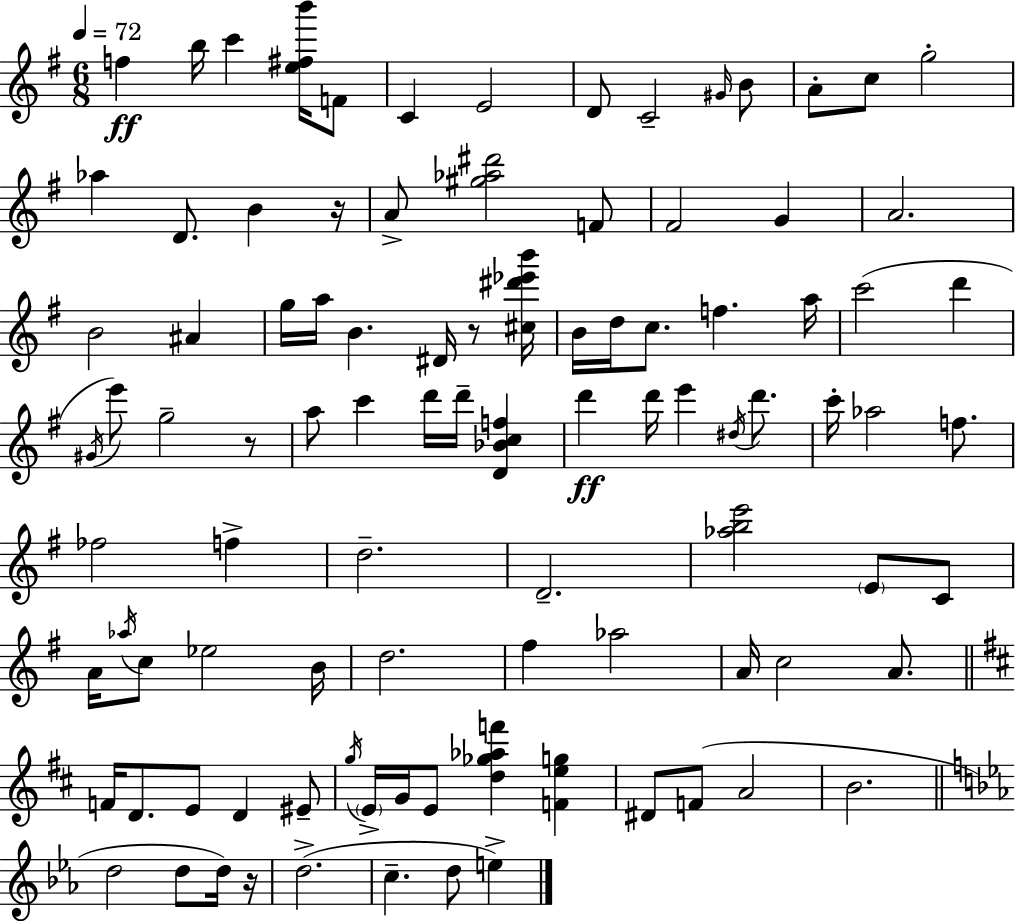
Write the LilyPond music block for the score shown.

{
  \clef treble
  \numericTimeSignature
  \time 6/8
  \key g \major
  \tempo 4 = 72
  f''4\ff b''16 c'''4 <e'' fis'' b'''>16 f'8 | c'4 e'2 | d'8 c'2-- \grace { gis'16 } b'8 | a'8-. c''8 g''2-. | \break aes''4 d'8. b'4 r16 | a'8-> <gis'' aes'' dis'''>2 f'8 | fis'2 g'4 | a'2. | \break b'2 ais'4 | g''16 a''16 b'4. dis'16 r8 <cis'' dis''' ees''' b'''>16 | b'16 d''16 c''8. f''4. a''16 | c'''2( d'''4 | \break \acciaccatura { gis'16 }) e'''8 g''2-- r8 | a''8 c'''4 d'''16 d'''16-- <d' bes' c'' f''>4 | d'''4\ff d'''16 e'''4 \acciaccatura { dis''16 } d'''8. | c'''16-. aes''2 f''8. | \break fes''2 f''4-> | d''2.-- | d'2.-- | <aes'' b'' e'''>2 \parenthesize e'8 c'8 | \break a'16 \acciaccatura { aes''16 } c''8 ees''2 b'16 | d''2. | fis''4 aes''2 | a'16 c''2 a'8. | \break \bar "||" \break \key b \minor f'16 d'8. e'8 d'4 eis'8-- | \acciaccatura { g''16 } \parenthesize e'16-> g'16 e'8 <d'' ges'' aes'' f'''>4 <f' e'' g''>4 | dis'8 f'8( a'2 | b'2. | \break \bar "||" \break \key c \minor d''2 d''8 d''16) r16 | d''2.->( | c''4.-- d''8 e''4->) | \bar "|."
}